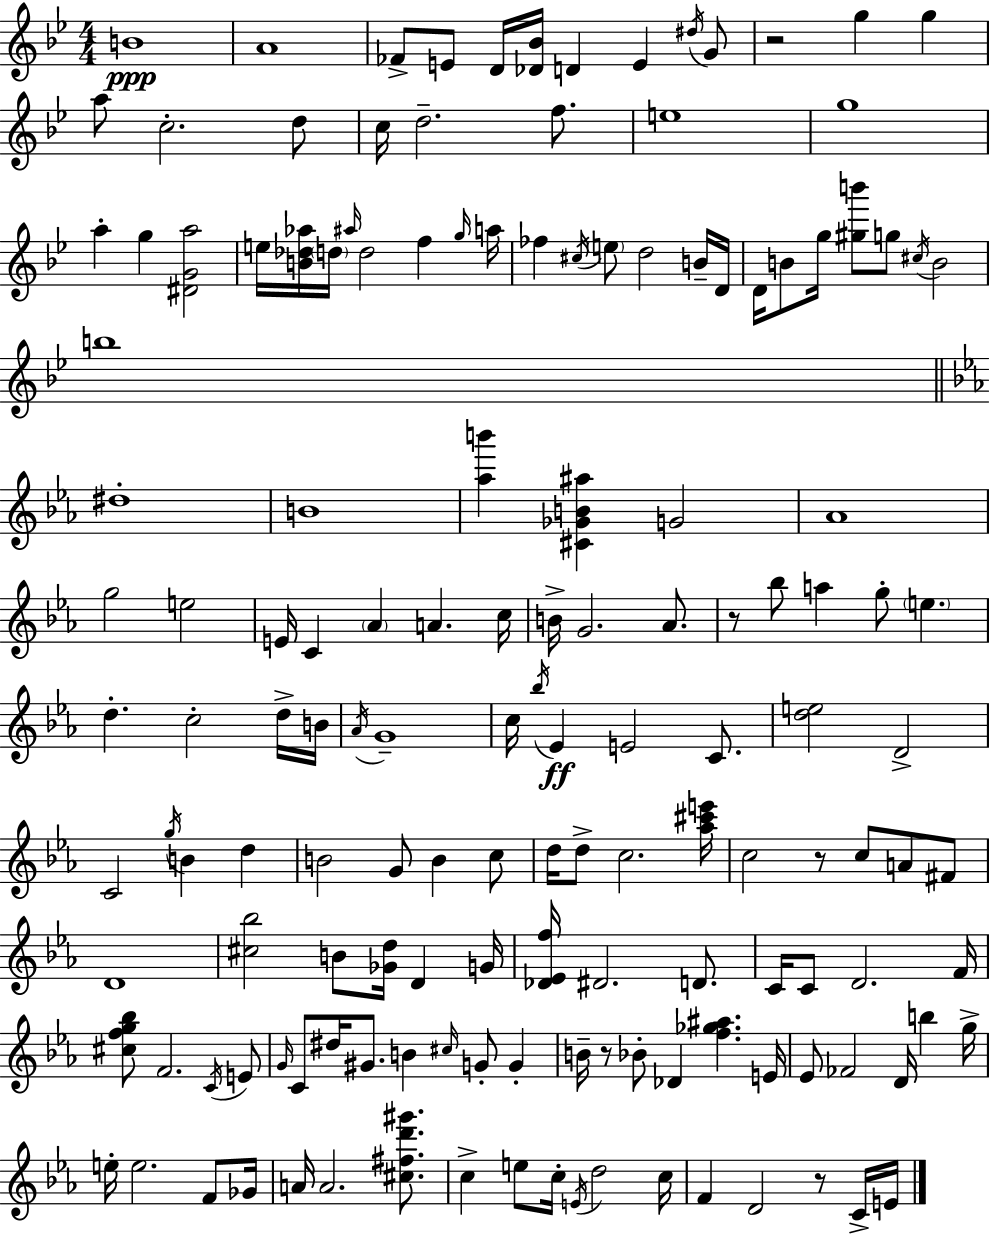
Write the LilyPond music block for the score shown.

{
  \clef treble
  \numericTimeSignature
  \time 4/4
  \key g \minor
  b'1\ppp | a'1 | fes'8-> e'8 d'16 <des' bes'>16 d'4 e'4 \acciaccatura { dis''16 } g'8 | r2 g''4 g''4 | \break a''8 c''2.-. d''8 | c''16 d''2.-- f''8. | e''1 | g''1 | \break a''4-. g''4 <dis' g' a''>2 | e''16 <b' des'' aes''>16 \parenthesize d''16 \grace { ais''16 } d''2 f''4 \grace { g''16 } a''16 | fes''4 \acciaccatura { cis''16 } \parenthesize e''8 d''2 b'16-- d'16 | d'16 b'8 g''16 <gis'' b'''>8 g''8 \acciaccatura { cis''16 } b'2 | \break b''1 | \bar "||" \break \key ees \major dis''1-. | b'1 | <aes'' b'''>4 <cis' ges' b' ais''>4 g'2 | aes'1 | \break g''2 e''2 | e'16 c'4 \parenthesize aes'4 a'4. c''16 | b'16-> g'2. aes'8. | r8 bes''8 a''4 g''8-. \parenthesize e''4. | \break d''4.-. c''2-. d''16-> b'16 | \acciaccatura { aes'16 } g'1-- | c''16 \acciaccatura { bes''16 } ees'4\ff e'2 c'8. | <d'' e''>2 d'2-> | \break c'2 \acciaccatura { g''16 } b'4 d''4 | b'2 g'8 b'4 c''8 | d''16 d''8-> c''2. <aes'' cis''' e'''>16 | c''2 r8 c''8 a'8 fis'8 | \break d'1 | <cis'' bes''>2 b'8 <ges' d''>16 d'4 g'16 | <des' ees' f''>16 dis'2. d'8. | c'16 c'8 d'2. f'16 | \break <cis'' f'' g'' bes''>8 f'2. \acciaccatura { c'16 } e'8 | \grace { g'16 } c'8 dis''16 gis'8. b'4 \grace { cis''16 } g'8-. g'4-. | b'16-- r8 bes'8-. des'4 <f'' ges'' ais''>4. e'16 | ees'8 fes'2 d'16 b''4 g''16-> | \break e''16-. e''2. f'8 ges'16 | a'16 a'2. <cis'' fis'' d''' gis'''>8. | c''4-> e''8 c''16-. \acciaccatura { e'16 } d''2 c''16 | f'4 d'2 r8 c'16-> e'16 | \break \bar "|."
}